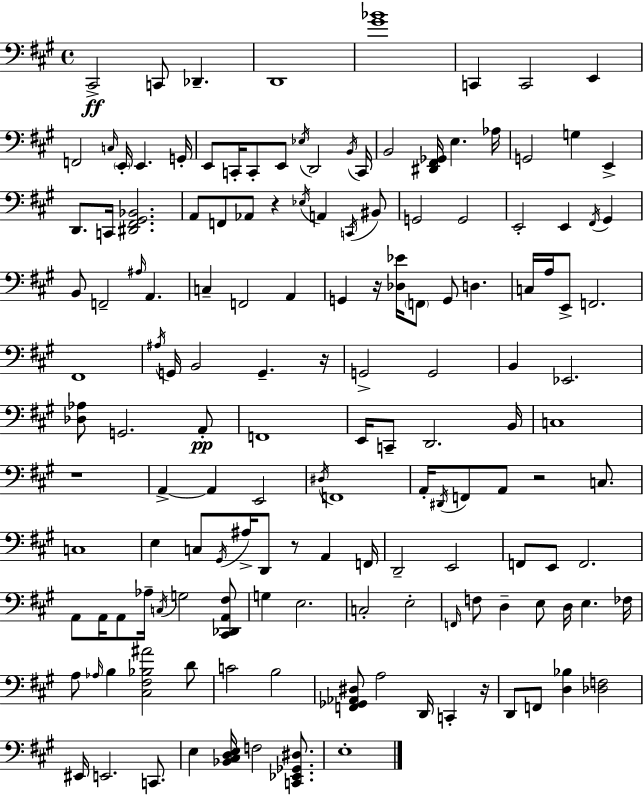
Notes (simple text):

C#2/h C2/e Db2/q. D2/w [G#4,Bb4]/w C2/q C2/h E2/q F2/h {C3/s} E2/s E2/q. G2/s E2/e C2/s C2/e E2/e {Eb3/s} D2/h {B2/s} C2/s B2/h [D#2,F#2,Gb2]/s E3/q. Ab3/s G2/h G3/q E2/q D2/e. C2/s [D#2,F#2,G#2,Bb2]/h. A2/e F2/e Ab2/e R/q {Eb3/s} A2/q {C2/s} B#2/e G2/h G2/h E2/h E2/q {F#2/s} G#2/q B2/e F2/h {A#3/s} A2/q. C3/q F2/h A2/q G2/q R/s [Db3,Eb4]/s F2/e G2/e D3/q. C3/s A3/s E2/e F2/h. F#2/w {A#3/s} G2/s B2/h G2/q. R/s G2/h G2/h B2/q Eb2/h. [Db3,Ab3]/e G2/h. A2/e F2/w E2/s C2/e D2/h. B2/s C3/w R/w A2/q A2/q E2/h {D#3/s} F2/w A2/s {D#2/s} F2/e A2/e R/h C3/e. C3/w E3/q C3/e {G#2/s} A#3/s D2/e R/e A2/q F2/s D2/h E2/h F2/e E2/e F2/h. A2/e A2/s A2/e Ab3/s {C3/s} G3/h [C#2,Db2,A2,F#3]/e G3/q E3/h. C3/h E3/h {F2/s} F3/e D3/q E3/e D3/s E3/q. Fb3/s A3/e {Ab3/s} B3/q [C#3,F#3,Bb3,A#4]/h D4/e C4/h B3/h [F2,Gb2,Ab2,D#3]/e A3/h D2/s C2/q R/s D2/e F2/e [D3,Bb3]/q [Db3,F3]/h E#2/s E2/h. C2/e. E3/q [Bb2,C#3,D3,E3]/s F3/h [C2,Eb2,Gb2,D#3]/e. E3/w